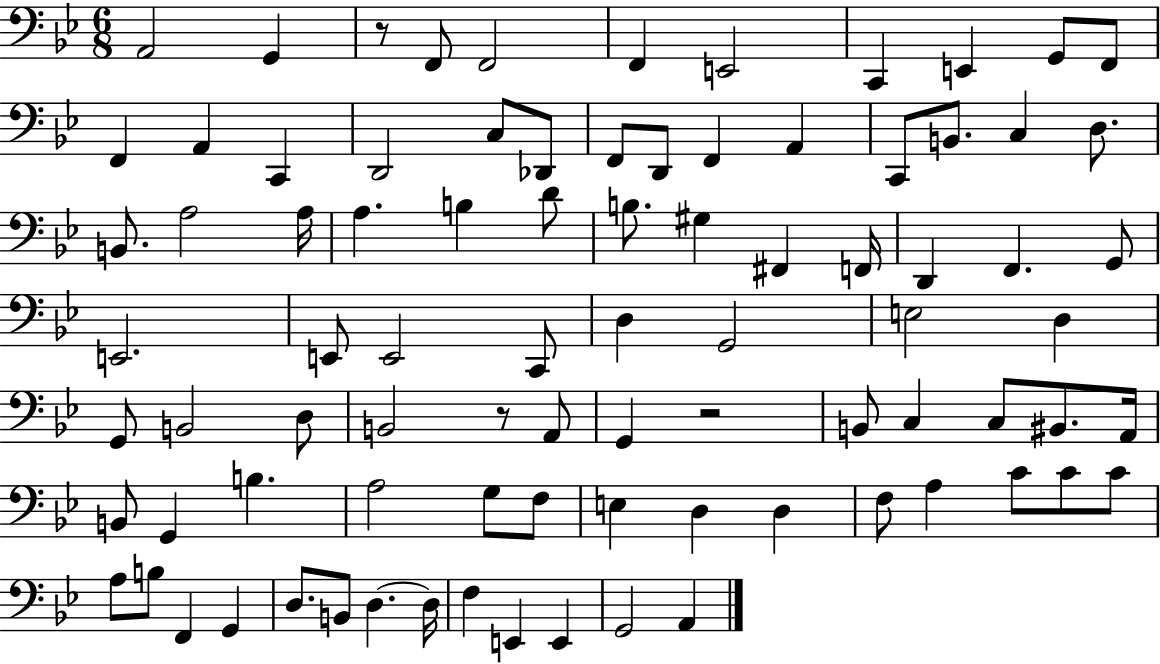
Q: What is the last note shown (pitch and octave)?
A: A2